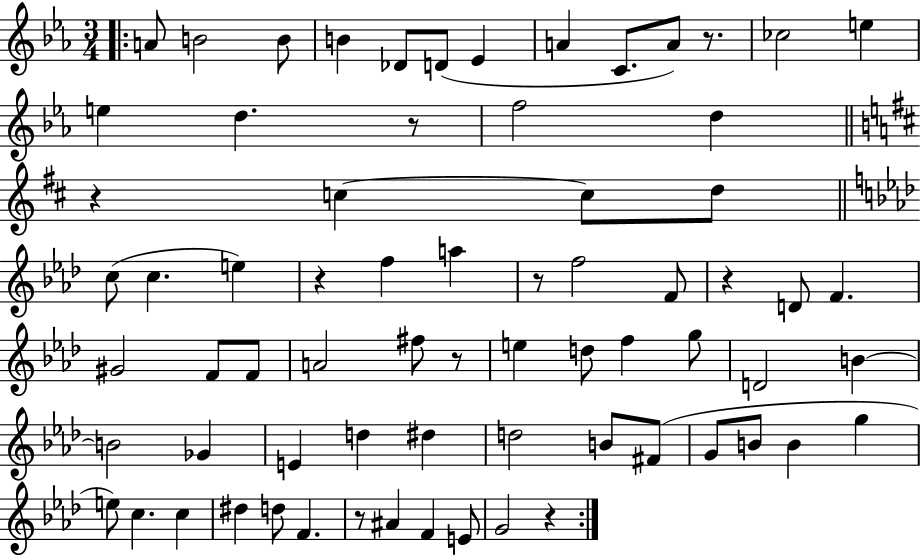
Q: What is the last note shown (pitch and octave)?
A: G4